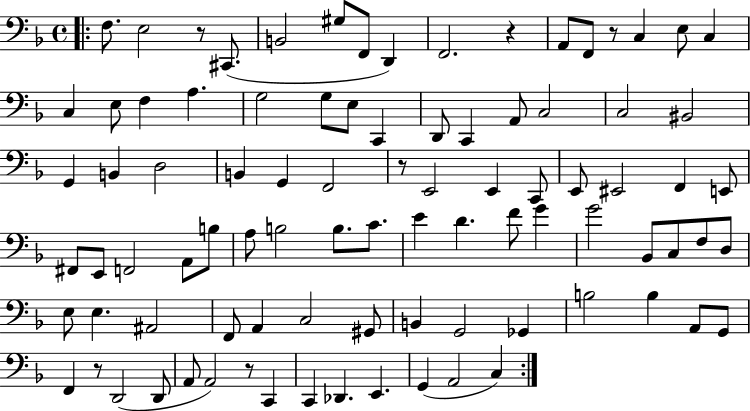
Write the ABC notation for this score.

X:1
T:
M:C
L:1/8
K:F clef=bass
|: F,3/2 E,4 z (^C,,3/2 | =B,,4 ^G, F,, D,,2) | F,,6 z2 | A,, F,, z C,2 E, C,2 |
C,2 E, F,2 A,3 | G,4 G, E, C,,2 | D,, C,,2 A,, C,4 | C,4 ^B,,4 |
G,,2 =B,,2 D,4 | =B,,2 G,,2 F,,4 | z E,,4 E,,2 C,, | E,, ^E,,4 F,,2 =E,, |
^F,, E,, =F,,4 A,, =B, | A, =B,4 =B,3/2 C3/2 | E2 D3 F G2 | G4 B,, C, F, D, |
E, E,3 ^A,,4 | F,, A,,2 C,4 ^G,, | =B,,2 G,,4 _G,,2 | =B,4 =B,2 A,, G,, |
F,,2 z (D,,4 D,, | A,, A,,4) z C,,2 | C,,2 _D,,3 E,,3 | (G,,2 A,,4 C,2) :|